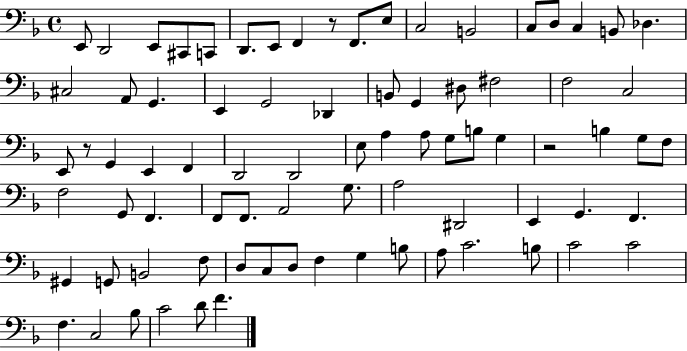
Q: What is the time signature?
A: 4/4